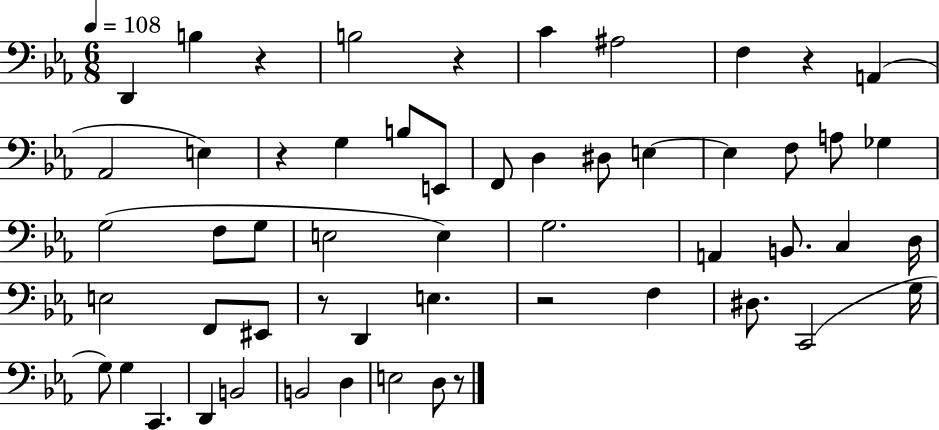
X:1
T:
M:6/8
L:1/8
Q:1/4=108
K:Eb clef=bass
D,,2 =B,2 z2 | =B,4 z2 | C2 ^A,4 | F,2 z2 (=A,,2 |
A,,4 =E,2) | z2 G,2 =B, =E,, | F,, D,2 ^D, =E,2- | =E,2 F, =A, _G,2 |
(G,4 F, G, | =E,4 =E,2) | G,6 | =A,,2 =B,,3/2 C,2 D,/2 |
=E,4 F,, ^E,, | z D,,2 =E,3 | z4 F,2 | ^D,3/2 (C,,4 G,/2 |
G,) G,2 C,,3 | D,,2 =B,,4 | =B,,4 D,2 | =E,4 D, z |]